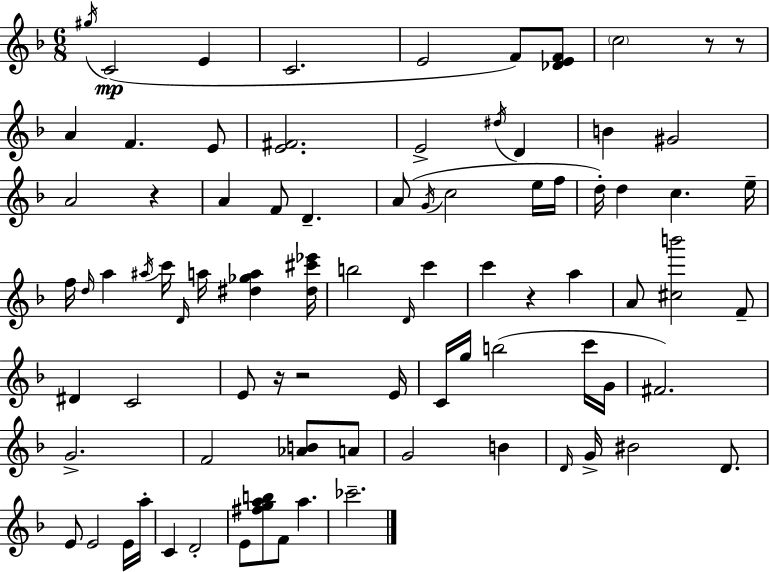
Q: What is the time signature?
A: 6/8